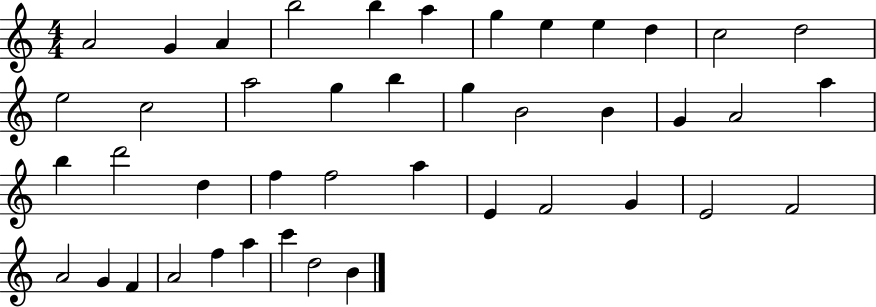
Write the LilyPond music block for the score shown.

{
  \clef treble
  \numericTimeSignature
  \time 4/4
  \key c \major
  a'2 g'4 a'4 | b''2 b''4 a''4 | g''4 e''4 e''4 d''4 | c''2 d''2 | \break e''2 c''2 | a''2 g''4 b''4 | g''4 b'2 b'4 | g'4 a'2 a''4 | \break b''4 d'''2 d''4 | f''4 f''2 a''4 | e'4 f'2 g'4 | e'2 f'2 | \break a'2 g'4 f'4 | a'2 f''4 a''4 | c'''4 d''2 b'4 | \bar "|."
}